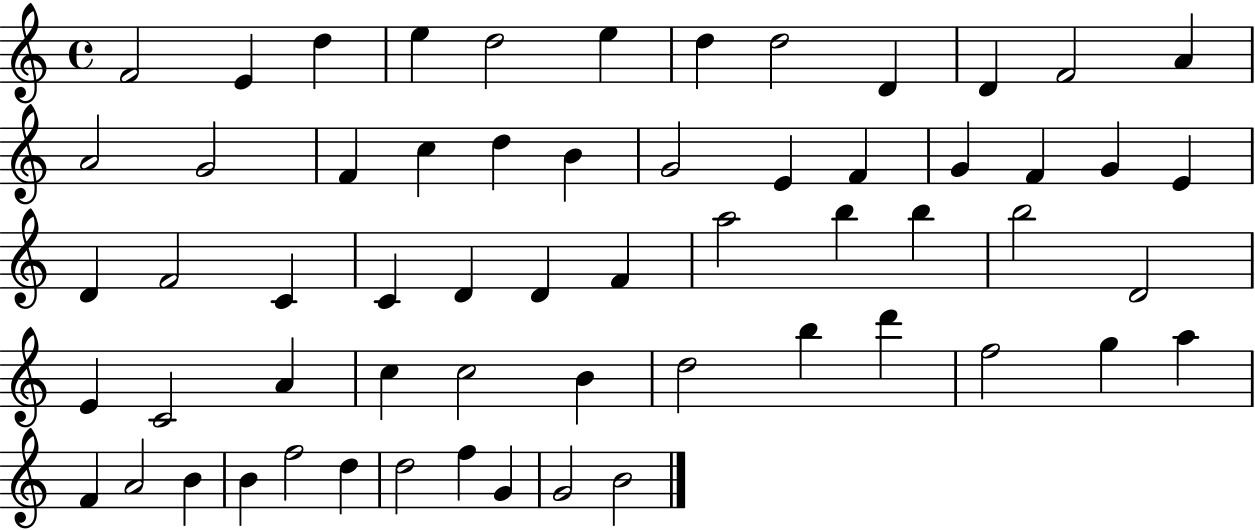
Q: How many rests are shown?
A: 0